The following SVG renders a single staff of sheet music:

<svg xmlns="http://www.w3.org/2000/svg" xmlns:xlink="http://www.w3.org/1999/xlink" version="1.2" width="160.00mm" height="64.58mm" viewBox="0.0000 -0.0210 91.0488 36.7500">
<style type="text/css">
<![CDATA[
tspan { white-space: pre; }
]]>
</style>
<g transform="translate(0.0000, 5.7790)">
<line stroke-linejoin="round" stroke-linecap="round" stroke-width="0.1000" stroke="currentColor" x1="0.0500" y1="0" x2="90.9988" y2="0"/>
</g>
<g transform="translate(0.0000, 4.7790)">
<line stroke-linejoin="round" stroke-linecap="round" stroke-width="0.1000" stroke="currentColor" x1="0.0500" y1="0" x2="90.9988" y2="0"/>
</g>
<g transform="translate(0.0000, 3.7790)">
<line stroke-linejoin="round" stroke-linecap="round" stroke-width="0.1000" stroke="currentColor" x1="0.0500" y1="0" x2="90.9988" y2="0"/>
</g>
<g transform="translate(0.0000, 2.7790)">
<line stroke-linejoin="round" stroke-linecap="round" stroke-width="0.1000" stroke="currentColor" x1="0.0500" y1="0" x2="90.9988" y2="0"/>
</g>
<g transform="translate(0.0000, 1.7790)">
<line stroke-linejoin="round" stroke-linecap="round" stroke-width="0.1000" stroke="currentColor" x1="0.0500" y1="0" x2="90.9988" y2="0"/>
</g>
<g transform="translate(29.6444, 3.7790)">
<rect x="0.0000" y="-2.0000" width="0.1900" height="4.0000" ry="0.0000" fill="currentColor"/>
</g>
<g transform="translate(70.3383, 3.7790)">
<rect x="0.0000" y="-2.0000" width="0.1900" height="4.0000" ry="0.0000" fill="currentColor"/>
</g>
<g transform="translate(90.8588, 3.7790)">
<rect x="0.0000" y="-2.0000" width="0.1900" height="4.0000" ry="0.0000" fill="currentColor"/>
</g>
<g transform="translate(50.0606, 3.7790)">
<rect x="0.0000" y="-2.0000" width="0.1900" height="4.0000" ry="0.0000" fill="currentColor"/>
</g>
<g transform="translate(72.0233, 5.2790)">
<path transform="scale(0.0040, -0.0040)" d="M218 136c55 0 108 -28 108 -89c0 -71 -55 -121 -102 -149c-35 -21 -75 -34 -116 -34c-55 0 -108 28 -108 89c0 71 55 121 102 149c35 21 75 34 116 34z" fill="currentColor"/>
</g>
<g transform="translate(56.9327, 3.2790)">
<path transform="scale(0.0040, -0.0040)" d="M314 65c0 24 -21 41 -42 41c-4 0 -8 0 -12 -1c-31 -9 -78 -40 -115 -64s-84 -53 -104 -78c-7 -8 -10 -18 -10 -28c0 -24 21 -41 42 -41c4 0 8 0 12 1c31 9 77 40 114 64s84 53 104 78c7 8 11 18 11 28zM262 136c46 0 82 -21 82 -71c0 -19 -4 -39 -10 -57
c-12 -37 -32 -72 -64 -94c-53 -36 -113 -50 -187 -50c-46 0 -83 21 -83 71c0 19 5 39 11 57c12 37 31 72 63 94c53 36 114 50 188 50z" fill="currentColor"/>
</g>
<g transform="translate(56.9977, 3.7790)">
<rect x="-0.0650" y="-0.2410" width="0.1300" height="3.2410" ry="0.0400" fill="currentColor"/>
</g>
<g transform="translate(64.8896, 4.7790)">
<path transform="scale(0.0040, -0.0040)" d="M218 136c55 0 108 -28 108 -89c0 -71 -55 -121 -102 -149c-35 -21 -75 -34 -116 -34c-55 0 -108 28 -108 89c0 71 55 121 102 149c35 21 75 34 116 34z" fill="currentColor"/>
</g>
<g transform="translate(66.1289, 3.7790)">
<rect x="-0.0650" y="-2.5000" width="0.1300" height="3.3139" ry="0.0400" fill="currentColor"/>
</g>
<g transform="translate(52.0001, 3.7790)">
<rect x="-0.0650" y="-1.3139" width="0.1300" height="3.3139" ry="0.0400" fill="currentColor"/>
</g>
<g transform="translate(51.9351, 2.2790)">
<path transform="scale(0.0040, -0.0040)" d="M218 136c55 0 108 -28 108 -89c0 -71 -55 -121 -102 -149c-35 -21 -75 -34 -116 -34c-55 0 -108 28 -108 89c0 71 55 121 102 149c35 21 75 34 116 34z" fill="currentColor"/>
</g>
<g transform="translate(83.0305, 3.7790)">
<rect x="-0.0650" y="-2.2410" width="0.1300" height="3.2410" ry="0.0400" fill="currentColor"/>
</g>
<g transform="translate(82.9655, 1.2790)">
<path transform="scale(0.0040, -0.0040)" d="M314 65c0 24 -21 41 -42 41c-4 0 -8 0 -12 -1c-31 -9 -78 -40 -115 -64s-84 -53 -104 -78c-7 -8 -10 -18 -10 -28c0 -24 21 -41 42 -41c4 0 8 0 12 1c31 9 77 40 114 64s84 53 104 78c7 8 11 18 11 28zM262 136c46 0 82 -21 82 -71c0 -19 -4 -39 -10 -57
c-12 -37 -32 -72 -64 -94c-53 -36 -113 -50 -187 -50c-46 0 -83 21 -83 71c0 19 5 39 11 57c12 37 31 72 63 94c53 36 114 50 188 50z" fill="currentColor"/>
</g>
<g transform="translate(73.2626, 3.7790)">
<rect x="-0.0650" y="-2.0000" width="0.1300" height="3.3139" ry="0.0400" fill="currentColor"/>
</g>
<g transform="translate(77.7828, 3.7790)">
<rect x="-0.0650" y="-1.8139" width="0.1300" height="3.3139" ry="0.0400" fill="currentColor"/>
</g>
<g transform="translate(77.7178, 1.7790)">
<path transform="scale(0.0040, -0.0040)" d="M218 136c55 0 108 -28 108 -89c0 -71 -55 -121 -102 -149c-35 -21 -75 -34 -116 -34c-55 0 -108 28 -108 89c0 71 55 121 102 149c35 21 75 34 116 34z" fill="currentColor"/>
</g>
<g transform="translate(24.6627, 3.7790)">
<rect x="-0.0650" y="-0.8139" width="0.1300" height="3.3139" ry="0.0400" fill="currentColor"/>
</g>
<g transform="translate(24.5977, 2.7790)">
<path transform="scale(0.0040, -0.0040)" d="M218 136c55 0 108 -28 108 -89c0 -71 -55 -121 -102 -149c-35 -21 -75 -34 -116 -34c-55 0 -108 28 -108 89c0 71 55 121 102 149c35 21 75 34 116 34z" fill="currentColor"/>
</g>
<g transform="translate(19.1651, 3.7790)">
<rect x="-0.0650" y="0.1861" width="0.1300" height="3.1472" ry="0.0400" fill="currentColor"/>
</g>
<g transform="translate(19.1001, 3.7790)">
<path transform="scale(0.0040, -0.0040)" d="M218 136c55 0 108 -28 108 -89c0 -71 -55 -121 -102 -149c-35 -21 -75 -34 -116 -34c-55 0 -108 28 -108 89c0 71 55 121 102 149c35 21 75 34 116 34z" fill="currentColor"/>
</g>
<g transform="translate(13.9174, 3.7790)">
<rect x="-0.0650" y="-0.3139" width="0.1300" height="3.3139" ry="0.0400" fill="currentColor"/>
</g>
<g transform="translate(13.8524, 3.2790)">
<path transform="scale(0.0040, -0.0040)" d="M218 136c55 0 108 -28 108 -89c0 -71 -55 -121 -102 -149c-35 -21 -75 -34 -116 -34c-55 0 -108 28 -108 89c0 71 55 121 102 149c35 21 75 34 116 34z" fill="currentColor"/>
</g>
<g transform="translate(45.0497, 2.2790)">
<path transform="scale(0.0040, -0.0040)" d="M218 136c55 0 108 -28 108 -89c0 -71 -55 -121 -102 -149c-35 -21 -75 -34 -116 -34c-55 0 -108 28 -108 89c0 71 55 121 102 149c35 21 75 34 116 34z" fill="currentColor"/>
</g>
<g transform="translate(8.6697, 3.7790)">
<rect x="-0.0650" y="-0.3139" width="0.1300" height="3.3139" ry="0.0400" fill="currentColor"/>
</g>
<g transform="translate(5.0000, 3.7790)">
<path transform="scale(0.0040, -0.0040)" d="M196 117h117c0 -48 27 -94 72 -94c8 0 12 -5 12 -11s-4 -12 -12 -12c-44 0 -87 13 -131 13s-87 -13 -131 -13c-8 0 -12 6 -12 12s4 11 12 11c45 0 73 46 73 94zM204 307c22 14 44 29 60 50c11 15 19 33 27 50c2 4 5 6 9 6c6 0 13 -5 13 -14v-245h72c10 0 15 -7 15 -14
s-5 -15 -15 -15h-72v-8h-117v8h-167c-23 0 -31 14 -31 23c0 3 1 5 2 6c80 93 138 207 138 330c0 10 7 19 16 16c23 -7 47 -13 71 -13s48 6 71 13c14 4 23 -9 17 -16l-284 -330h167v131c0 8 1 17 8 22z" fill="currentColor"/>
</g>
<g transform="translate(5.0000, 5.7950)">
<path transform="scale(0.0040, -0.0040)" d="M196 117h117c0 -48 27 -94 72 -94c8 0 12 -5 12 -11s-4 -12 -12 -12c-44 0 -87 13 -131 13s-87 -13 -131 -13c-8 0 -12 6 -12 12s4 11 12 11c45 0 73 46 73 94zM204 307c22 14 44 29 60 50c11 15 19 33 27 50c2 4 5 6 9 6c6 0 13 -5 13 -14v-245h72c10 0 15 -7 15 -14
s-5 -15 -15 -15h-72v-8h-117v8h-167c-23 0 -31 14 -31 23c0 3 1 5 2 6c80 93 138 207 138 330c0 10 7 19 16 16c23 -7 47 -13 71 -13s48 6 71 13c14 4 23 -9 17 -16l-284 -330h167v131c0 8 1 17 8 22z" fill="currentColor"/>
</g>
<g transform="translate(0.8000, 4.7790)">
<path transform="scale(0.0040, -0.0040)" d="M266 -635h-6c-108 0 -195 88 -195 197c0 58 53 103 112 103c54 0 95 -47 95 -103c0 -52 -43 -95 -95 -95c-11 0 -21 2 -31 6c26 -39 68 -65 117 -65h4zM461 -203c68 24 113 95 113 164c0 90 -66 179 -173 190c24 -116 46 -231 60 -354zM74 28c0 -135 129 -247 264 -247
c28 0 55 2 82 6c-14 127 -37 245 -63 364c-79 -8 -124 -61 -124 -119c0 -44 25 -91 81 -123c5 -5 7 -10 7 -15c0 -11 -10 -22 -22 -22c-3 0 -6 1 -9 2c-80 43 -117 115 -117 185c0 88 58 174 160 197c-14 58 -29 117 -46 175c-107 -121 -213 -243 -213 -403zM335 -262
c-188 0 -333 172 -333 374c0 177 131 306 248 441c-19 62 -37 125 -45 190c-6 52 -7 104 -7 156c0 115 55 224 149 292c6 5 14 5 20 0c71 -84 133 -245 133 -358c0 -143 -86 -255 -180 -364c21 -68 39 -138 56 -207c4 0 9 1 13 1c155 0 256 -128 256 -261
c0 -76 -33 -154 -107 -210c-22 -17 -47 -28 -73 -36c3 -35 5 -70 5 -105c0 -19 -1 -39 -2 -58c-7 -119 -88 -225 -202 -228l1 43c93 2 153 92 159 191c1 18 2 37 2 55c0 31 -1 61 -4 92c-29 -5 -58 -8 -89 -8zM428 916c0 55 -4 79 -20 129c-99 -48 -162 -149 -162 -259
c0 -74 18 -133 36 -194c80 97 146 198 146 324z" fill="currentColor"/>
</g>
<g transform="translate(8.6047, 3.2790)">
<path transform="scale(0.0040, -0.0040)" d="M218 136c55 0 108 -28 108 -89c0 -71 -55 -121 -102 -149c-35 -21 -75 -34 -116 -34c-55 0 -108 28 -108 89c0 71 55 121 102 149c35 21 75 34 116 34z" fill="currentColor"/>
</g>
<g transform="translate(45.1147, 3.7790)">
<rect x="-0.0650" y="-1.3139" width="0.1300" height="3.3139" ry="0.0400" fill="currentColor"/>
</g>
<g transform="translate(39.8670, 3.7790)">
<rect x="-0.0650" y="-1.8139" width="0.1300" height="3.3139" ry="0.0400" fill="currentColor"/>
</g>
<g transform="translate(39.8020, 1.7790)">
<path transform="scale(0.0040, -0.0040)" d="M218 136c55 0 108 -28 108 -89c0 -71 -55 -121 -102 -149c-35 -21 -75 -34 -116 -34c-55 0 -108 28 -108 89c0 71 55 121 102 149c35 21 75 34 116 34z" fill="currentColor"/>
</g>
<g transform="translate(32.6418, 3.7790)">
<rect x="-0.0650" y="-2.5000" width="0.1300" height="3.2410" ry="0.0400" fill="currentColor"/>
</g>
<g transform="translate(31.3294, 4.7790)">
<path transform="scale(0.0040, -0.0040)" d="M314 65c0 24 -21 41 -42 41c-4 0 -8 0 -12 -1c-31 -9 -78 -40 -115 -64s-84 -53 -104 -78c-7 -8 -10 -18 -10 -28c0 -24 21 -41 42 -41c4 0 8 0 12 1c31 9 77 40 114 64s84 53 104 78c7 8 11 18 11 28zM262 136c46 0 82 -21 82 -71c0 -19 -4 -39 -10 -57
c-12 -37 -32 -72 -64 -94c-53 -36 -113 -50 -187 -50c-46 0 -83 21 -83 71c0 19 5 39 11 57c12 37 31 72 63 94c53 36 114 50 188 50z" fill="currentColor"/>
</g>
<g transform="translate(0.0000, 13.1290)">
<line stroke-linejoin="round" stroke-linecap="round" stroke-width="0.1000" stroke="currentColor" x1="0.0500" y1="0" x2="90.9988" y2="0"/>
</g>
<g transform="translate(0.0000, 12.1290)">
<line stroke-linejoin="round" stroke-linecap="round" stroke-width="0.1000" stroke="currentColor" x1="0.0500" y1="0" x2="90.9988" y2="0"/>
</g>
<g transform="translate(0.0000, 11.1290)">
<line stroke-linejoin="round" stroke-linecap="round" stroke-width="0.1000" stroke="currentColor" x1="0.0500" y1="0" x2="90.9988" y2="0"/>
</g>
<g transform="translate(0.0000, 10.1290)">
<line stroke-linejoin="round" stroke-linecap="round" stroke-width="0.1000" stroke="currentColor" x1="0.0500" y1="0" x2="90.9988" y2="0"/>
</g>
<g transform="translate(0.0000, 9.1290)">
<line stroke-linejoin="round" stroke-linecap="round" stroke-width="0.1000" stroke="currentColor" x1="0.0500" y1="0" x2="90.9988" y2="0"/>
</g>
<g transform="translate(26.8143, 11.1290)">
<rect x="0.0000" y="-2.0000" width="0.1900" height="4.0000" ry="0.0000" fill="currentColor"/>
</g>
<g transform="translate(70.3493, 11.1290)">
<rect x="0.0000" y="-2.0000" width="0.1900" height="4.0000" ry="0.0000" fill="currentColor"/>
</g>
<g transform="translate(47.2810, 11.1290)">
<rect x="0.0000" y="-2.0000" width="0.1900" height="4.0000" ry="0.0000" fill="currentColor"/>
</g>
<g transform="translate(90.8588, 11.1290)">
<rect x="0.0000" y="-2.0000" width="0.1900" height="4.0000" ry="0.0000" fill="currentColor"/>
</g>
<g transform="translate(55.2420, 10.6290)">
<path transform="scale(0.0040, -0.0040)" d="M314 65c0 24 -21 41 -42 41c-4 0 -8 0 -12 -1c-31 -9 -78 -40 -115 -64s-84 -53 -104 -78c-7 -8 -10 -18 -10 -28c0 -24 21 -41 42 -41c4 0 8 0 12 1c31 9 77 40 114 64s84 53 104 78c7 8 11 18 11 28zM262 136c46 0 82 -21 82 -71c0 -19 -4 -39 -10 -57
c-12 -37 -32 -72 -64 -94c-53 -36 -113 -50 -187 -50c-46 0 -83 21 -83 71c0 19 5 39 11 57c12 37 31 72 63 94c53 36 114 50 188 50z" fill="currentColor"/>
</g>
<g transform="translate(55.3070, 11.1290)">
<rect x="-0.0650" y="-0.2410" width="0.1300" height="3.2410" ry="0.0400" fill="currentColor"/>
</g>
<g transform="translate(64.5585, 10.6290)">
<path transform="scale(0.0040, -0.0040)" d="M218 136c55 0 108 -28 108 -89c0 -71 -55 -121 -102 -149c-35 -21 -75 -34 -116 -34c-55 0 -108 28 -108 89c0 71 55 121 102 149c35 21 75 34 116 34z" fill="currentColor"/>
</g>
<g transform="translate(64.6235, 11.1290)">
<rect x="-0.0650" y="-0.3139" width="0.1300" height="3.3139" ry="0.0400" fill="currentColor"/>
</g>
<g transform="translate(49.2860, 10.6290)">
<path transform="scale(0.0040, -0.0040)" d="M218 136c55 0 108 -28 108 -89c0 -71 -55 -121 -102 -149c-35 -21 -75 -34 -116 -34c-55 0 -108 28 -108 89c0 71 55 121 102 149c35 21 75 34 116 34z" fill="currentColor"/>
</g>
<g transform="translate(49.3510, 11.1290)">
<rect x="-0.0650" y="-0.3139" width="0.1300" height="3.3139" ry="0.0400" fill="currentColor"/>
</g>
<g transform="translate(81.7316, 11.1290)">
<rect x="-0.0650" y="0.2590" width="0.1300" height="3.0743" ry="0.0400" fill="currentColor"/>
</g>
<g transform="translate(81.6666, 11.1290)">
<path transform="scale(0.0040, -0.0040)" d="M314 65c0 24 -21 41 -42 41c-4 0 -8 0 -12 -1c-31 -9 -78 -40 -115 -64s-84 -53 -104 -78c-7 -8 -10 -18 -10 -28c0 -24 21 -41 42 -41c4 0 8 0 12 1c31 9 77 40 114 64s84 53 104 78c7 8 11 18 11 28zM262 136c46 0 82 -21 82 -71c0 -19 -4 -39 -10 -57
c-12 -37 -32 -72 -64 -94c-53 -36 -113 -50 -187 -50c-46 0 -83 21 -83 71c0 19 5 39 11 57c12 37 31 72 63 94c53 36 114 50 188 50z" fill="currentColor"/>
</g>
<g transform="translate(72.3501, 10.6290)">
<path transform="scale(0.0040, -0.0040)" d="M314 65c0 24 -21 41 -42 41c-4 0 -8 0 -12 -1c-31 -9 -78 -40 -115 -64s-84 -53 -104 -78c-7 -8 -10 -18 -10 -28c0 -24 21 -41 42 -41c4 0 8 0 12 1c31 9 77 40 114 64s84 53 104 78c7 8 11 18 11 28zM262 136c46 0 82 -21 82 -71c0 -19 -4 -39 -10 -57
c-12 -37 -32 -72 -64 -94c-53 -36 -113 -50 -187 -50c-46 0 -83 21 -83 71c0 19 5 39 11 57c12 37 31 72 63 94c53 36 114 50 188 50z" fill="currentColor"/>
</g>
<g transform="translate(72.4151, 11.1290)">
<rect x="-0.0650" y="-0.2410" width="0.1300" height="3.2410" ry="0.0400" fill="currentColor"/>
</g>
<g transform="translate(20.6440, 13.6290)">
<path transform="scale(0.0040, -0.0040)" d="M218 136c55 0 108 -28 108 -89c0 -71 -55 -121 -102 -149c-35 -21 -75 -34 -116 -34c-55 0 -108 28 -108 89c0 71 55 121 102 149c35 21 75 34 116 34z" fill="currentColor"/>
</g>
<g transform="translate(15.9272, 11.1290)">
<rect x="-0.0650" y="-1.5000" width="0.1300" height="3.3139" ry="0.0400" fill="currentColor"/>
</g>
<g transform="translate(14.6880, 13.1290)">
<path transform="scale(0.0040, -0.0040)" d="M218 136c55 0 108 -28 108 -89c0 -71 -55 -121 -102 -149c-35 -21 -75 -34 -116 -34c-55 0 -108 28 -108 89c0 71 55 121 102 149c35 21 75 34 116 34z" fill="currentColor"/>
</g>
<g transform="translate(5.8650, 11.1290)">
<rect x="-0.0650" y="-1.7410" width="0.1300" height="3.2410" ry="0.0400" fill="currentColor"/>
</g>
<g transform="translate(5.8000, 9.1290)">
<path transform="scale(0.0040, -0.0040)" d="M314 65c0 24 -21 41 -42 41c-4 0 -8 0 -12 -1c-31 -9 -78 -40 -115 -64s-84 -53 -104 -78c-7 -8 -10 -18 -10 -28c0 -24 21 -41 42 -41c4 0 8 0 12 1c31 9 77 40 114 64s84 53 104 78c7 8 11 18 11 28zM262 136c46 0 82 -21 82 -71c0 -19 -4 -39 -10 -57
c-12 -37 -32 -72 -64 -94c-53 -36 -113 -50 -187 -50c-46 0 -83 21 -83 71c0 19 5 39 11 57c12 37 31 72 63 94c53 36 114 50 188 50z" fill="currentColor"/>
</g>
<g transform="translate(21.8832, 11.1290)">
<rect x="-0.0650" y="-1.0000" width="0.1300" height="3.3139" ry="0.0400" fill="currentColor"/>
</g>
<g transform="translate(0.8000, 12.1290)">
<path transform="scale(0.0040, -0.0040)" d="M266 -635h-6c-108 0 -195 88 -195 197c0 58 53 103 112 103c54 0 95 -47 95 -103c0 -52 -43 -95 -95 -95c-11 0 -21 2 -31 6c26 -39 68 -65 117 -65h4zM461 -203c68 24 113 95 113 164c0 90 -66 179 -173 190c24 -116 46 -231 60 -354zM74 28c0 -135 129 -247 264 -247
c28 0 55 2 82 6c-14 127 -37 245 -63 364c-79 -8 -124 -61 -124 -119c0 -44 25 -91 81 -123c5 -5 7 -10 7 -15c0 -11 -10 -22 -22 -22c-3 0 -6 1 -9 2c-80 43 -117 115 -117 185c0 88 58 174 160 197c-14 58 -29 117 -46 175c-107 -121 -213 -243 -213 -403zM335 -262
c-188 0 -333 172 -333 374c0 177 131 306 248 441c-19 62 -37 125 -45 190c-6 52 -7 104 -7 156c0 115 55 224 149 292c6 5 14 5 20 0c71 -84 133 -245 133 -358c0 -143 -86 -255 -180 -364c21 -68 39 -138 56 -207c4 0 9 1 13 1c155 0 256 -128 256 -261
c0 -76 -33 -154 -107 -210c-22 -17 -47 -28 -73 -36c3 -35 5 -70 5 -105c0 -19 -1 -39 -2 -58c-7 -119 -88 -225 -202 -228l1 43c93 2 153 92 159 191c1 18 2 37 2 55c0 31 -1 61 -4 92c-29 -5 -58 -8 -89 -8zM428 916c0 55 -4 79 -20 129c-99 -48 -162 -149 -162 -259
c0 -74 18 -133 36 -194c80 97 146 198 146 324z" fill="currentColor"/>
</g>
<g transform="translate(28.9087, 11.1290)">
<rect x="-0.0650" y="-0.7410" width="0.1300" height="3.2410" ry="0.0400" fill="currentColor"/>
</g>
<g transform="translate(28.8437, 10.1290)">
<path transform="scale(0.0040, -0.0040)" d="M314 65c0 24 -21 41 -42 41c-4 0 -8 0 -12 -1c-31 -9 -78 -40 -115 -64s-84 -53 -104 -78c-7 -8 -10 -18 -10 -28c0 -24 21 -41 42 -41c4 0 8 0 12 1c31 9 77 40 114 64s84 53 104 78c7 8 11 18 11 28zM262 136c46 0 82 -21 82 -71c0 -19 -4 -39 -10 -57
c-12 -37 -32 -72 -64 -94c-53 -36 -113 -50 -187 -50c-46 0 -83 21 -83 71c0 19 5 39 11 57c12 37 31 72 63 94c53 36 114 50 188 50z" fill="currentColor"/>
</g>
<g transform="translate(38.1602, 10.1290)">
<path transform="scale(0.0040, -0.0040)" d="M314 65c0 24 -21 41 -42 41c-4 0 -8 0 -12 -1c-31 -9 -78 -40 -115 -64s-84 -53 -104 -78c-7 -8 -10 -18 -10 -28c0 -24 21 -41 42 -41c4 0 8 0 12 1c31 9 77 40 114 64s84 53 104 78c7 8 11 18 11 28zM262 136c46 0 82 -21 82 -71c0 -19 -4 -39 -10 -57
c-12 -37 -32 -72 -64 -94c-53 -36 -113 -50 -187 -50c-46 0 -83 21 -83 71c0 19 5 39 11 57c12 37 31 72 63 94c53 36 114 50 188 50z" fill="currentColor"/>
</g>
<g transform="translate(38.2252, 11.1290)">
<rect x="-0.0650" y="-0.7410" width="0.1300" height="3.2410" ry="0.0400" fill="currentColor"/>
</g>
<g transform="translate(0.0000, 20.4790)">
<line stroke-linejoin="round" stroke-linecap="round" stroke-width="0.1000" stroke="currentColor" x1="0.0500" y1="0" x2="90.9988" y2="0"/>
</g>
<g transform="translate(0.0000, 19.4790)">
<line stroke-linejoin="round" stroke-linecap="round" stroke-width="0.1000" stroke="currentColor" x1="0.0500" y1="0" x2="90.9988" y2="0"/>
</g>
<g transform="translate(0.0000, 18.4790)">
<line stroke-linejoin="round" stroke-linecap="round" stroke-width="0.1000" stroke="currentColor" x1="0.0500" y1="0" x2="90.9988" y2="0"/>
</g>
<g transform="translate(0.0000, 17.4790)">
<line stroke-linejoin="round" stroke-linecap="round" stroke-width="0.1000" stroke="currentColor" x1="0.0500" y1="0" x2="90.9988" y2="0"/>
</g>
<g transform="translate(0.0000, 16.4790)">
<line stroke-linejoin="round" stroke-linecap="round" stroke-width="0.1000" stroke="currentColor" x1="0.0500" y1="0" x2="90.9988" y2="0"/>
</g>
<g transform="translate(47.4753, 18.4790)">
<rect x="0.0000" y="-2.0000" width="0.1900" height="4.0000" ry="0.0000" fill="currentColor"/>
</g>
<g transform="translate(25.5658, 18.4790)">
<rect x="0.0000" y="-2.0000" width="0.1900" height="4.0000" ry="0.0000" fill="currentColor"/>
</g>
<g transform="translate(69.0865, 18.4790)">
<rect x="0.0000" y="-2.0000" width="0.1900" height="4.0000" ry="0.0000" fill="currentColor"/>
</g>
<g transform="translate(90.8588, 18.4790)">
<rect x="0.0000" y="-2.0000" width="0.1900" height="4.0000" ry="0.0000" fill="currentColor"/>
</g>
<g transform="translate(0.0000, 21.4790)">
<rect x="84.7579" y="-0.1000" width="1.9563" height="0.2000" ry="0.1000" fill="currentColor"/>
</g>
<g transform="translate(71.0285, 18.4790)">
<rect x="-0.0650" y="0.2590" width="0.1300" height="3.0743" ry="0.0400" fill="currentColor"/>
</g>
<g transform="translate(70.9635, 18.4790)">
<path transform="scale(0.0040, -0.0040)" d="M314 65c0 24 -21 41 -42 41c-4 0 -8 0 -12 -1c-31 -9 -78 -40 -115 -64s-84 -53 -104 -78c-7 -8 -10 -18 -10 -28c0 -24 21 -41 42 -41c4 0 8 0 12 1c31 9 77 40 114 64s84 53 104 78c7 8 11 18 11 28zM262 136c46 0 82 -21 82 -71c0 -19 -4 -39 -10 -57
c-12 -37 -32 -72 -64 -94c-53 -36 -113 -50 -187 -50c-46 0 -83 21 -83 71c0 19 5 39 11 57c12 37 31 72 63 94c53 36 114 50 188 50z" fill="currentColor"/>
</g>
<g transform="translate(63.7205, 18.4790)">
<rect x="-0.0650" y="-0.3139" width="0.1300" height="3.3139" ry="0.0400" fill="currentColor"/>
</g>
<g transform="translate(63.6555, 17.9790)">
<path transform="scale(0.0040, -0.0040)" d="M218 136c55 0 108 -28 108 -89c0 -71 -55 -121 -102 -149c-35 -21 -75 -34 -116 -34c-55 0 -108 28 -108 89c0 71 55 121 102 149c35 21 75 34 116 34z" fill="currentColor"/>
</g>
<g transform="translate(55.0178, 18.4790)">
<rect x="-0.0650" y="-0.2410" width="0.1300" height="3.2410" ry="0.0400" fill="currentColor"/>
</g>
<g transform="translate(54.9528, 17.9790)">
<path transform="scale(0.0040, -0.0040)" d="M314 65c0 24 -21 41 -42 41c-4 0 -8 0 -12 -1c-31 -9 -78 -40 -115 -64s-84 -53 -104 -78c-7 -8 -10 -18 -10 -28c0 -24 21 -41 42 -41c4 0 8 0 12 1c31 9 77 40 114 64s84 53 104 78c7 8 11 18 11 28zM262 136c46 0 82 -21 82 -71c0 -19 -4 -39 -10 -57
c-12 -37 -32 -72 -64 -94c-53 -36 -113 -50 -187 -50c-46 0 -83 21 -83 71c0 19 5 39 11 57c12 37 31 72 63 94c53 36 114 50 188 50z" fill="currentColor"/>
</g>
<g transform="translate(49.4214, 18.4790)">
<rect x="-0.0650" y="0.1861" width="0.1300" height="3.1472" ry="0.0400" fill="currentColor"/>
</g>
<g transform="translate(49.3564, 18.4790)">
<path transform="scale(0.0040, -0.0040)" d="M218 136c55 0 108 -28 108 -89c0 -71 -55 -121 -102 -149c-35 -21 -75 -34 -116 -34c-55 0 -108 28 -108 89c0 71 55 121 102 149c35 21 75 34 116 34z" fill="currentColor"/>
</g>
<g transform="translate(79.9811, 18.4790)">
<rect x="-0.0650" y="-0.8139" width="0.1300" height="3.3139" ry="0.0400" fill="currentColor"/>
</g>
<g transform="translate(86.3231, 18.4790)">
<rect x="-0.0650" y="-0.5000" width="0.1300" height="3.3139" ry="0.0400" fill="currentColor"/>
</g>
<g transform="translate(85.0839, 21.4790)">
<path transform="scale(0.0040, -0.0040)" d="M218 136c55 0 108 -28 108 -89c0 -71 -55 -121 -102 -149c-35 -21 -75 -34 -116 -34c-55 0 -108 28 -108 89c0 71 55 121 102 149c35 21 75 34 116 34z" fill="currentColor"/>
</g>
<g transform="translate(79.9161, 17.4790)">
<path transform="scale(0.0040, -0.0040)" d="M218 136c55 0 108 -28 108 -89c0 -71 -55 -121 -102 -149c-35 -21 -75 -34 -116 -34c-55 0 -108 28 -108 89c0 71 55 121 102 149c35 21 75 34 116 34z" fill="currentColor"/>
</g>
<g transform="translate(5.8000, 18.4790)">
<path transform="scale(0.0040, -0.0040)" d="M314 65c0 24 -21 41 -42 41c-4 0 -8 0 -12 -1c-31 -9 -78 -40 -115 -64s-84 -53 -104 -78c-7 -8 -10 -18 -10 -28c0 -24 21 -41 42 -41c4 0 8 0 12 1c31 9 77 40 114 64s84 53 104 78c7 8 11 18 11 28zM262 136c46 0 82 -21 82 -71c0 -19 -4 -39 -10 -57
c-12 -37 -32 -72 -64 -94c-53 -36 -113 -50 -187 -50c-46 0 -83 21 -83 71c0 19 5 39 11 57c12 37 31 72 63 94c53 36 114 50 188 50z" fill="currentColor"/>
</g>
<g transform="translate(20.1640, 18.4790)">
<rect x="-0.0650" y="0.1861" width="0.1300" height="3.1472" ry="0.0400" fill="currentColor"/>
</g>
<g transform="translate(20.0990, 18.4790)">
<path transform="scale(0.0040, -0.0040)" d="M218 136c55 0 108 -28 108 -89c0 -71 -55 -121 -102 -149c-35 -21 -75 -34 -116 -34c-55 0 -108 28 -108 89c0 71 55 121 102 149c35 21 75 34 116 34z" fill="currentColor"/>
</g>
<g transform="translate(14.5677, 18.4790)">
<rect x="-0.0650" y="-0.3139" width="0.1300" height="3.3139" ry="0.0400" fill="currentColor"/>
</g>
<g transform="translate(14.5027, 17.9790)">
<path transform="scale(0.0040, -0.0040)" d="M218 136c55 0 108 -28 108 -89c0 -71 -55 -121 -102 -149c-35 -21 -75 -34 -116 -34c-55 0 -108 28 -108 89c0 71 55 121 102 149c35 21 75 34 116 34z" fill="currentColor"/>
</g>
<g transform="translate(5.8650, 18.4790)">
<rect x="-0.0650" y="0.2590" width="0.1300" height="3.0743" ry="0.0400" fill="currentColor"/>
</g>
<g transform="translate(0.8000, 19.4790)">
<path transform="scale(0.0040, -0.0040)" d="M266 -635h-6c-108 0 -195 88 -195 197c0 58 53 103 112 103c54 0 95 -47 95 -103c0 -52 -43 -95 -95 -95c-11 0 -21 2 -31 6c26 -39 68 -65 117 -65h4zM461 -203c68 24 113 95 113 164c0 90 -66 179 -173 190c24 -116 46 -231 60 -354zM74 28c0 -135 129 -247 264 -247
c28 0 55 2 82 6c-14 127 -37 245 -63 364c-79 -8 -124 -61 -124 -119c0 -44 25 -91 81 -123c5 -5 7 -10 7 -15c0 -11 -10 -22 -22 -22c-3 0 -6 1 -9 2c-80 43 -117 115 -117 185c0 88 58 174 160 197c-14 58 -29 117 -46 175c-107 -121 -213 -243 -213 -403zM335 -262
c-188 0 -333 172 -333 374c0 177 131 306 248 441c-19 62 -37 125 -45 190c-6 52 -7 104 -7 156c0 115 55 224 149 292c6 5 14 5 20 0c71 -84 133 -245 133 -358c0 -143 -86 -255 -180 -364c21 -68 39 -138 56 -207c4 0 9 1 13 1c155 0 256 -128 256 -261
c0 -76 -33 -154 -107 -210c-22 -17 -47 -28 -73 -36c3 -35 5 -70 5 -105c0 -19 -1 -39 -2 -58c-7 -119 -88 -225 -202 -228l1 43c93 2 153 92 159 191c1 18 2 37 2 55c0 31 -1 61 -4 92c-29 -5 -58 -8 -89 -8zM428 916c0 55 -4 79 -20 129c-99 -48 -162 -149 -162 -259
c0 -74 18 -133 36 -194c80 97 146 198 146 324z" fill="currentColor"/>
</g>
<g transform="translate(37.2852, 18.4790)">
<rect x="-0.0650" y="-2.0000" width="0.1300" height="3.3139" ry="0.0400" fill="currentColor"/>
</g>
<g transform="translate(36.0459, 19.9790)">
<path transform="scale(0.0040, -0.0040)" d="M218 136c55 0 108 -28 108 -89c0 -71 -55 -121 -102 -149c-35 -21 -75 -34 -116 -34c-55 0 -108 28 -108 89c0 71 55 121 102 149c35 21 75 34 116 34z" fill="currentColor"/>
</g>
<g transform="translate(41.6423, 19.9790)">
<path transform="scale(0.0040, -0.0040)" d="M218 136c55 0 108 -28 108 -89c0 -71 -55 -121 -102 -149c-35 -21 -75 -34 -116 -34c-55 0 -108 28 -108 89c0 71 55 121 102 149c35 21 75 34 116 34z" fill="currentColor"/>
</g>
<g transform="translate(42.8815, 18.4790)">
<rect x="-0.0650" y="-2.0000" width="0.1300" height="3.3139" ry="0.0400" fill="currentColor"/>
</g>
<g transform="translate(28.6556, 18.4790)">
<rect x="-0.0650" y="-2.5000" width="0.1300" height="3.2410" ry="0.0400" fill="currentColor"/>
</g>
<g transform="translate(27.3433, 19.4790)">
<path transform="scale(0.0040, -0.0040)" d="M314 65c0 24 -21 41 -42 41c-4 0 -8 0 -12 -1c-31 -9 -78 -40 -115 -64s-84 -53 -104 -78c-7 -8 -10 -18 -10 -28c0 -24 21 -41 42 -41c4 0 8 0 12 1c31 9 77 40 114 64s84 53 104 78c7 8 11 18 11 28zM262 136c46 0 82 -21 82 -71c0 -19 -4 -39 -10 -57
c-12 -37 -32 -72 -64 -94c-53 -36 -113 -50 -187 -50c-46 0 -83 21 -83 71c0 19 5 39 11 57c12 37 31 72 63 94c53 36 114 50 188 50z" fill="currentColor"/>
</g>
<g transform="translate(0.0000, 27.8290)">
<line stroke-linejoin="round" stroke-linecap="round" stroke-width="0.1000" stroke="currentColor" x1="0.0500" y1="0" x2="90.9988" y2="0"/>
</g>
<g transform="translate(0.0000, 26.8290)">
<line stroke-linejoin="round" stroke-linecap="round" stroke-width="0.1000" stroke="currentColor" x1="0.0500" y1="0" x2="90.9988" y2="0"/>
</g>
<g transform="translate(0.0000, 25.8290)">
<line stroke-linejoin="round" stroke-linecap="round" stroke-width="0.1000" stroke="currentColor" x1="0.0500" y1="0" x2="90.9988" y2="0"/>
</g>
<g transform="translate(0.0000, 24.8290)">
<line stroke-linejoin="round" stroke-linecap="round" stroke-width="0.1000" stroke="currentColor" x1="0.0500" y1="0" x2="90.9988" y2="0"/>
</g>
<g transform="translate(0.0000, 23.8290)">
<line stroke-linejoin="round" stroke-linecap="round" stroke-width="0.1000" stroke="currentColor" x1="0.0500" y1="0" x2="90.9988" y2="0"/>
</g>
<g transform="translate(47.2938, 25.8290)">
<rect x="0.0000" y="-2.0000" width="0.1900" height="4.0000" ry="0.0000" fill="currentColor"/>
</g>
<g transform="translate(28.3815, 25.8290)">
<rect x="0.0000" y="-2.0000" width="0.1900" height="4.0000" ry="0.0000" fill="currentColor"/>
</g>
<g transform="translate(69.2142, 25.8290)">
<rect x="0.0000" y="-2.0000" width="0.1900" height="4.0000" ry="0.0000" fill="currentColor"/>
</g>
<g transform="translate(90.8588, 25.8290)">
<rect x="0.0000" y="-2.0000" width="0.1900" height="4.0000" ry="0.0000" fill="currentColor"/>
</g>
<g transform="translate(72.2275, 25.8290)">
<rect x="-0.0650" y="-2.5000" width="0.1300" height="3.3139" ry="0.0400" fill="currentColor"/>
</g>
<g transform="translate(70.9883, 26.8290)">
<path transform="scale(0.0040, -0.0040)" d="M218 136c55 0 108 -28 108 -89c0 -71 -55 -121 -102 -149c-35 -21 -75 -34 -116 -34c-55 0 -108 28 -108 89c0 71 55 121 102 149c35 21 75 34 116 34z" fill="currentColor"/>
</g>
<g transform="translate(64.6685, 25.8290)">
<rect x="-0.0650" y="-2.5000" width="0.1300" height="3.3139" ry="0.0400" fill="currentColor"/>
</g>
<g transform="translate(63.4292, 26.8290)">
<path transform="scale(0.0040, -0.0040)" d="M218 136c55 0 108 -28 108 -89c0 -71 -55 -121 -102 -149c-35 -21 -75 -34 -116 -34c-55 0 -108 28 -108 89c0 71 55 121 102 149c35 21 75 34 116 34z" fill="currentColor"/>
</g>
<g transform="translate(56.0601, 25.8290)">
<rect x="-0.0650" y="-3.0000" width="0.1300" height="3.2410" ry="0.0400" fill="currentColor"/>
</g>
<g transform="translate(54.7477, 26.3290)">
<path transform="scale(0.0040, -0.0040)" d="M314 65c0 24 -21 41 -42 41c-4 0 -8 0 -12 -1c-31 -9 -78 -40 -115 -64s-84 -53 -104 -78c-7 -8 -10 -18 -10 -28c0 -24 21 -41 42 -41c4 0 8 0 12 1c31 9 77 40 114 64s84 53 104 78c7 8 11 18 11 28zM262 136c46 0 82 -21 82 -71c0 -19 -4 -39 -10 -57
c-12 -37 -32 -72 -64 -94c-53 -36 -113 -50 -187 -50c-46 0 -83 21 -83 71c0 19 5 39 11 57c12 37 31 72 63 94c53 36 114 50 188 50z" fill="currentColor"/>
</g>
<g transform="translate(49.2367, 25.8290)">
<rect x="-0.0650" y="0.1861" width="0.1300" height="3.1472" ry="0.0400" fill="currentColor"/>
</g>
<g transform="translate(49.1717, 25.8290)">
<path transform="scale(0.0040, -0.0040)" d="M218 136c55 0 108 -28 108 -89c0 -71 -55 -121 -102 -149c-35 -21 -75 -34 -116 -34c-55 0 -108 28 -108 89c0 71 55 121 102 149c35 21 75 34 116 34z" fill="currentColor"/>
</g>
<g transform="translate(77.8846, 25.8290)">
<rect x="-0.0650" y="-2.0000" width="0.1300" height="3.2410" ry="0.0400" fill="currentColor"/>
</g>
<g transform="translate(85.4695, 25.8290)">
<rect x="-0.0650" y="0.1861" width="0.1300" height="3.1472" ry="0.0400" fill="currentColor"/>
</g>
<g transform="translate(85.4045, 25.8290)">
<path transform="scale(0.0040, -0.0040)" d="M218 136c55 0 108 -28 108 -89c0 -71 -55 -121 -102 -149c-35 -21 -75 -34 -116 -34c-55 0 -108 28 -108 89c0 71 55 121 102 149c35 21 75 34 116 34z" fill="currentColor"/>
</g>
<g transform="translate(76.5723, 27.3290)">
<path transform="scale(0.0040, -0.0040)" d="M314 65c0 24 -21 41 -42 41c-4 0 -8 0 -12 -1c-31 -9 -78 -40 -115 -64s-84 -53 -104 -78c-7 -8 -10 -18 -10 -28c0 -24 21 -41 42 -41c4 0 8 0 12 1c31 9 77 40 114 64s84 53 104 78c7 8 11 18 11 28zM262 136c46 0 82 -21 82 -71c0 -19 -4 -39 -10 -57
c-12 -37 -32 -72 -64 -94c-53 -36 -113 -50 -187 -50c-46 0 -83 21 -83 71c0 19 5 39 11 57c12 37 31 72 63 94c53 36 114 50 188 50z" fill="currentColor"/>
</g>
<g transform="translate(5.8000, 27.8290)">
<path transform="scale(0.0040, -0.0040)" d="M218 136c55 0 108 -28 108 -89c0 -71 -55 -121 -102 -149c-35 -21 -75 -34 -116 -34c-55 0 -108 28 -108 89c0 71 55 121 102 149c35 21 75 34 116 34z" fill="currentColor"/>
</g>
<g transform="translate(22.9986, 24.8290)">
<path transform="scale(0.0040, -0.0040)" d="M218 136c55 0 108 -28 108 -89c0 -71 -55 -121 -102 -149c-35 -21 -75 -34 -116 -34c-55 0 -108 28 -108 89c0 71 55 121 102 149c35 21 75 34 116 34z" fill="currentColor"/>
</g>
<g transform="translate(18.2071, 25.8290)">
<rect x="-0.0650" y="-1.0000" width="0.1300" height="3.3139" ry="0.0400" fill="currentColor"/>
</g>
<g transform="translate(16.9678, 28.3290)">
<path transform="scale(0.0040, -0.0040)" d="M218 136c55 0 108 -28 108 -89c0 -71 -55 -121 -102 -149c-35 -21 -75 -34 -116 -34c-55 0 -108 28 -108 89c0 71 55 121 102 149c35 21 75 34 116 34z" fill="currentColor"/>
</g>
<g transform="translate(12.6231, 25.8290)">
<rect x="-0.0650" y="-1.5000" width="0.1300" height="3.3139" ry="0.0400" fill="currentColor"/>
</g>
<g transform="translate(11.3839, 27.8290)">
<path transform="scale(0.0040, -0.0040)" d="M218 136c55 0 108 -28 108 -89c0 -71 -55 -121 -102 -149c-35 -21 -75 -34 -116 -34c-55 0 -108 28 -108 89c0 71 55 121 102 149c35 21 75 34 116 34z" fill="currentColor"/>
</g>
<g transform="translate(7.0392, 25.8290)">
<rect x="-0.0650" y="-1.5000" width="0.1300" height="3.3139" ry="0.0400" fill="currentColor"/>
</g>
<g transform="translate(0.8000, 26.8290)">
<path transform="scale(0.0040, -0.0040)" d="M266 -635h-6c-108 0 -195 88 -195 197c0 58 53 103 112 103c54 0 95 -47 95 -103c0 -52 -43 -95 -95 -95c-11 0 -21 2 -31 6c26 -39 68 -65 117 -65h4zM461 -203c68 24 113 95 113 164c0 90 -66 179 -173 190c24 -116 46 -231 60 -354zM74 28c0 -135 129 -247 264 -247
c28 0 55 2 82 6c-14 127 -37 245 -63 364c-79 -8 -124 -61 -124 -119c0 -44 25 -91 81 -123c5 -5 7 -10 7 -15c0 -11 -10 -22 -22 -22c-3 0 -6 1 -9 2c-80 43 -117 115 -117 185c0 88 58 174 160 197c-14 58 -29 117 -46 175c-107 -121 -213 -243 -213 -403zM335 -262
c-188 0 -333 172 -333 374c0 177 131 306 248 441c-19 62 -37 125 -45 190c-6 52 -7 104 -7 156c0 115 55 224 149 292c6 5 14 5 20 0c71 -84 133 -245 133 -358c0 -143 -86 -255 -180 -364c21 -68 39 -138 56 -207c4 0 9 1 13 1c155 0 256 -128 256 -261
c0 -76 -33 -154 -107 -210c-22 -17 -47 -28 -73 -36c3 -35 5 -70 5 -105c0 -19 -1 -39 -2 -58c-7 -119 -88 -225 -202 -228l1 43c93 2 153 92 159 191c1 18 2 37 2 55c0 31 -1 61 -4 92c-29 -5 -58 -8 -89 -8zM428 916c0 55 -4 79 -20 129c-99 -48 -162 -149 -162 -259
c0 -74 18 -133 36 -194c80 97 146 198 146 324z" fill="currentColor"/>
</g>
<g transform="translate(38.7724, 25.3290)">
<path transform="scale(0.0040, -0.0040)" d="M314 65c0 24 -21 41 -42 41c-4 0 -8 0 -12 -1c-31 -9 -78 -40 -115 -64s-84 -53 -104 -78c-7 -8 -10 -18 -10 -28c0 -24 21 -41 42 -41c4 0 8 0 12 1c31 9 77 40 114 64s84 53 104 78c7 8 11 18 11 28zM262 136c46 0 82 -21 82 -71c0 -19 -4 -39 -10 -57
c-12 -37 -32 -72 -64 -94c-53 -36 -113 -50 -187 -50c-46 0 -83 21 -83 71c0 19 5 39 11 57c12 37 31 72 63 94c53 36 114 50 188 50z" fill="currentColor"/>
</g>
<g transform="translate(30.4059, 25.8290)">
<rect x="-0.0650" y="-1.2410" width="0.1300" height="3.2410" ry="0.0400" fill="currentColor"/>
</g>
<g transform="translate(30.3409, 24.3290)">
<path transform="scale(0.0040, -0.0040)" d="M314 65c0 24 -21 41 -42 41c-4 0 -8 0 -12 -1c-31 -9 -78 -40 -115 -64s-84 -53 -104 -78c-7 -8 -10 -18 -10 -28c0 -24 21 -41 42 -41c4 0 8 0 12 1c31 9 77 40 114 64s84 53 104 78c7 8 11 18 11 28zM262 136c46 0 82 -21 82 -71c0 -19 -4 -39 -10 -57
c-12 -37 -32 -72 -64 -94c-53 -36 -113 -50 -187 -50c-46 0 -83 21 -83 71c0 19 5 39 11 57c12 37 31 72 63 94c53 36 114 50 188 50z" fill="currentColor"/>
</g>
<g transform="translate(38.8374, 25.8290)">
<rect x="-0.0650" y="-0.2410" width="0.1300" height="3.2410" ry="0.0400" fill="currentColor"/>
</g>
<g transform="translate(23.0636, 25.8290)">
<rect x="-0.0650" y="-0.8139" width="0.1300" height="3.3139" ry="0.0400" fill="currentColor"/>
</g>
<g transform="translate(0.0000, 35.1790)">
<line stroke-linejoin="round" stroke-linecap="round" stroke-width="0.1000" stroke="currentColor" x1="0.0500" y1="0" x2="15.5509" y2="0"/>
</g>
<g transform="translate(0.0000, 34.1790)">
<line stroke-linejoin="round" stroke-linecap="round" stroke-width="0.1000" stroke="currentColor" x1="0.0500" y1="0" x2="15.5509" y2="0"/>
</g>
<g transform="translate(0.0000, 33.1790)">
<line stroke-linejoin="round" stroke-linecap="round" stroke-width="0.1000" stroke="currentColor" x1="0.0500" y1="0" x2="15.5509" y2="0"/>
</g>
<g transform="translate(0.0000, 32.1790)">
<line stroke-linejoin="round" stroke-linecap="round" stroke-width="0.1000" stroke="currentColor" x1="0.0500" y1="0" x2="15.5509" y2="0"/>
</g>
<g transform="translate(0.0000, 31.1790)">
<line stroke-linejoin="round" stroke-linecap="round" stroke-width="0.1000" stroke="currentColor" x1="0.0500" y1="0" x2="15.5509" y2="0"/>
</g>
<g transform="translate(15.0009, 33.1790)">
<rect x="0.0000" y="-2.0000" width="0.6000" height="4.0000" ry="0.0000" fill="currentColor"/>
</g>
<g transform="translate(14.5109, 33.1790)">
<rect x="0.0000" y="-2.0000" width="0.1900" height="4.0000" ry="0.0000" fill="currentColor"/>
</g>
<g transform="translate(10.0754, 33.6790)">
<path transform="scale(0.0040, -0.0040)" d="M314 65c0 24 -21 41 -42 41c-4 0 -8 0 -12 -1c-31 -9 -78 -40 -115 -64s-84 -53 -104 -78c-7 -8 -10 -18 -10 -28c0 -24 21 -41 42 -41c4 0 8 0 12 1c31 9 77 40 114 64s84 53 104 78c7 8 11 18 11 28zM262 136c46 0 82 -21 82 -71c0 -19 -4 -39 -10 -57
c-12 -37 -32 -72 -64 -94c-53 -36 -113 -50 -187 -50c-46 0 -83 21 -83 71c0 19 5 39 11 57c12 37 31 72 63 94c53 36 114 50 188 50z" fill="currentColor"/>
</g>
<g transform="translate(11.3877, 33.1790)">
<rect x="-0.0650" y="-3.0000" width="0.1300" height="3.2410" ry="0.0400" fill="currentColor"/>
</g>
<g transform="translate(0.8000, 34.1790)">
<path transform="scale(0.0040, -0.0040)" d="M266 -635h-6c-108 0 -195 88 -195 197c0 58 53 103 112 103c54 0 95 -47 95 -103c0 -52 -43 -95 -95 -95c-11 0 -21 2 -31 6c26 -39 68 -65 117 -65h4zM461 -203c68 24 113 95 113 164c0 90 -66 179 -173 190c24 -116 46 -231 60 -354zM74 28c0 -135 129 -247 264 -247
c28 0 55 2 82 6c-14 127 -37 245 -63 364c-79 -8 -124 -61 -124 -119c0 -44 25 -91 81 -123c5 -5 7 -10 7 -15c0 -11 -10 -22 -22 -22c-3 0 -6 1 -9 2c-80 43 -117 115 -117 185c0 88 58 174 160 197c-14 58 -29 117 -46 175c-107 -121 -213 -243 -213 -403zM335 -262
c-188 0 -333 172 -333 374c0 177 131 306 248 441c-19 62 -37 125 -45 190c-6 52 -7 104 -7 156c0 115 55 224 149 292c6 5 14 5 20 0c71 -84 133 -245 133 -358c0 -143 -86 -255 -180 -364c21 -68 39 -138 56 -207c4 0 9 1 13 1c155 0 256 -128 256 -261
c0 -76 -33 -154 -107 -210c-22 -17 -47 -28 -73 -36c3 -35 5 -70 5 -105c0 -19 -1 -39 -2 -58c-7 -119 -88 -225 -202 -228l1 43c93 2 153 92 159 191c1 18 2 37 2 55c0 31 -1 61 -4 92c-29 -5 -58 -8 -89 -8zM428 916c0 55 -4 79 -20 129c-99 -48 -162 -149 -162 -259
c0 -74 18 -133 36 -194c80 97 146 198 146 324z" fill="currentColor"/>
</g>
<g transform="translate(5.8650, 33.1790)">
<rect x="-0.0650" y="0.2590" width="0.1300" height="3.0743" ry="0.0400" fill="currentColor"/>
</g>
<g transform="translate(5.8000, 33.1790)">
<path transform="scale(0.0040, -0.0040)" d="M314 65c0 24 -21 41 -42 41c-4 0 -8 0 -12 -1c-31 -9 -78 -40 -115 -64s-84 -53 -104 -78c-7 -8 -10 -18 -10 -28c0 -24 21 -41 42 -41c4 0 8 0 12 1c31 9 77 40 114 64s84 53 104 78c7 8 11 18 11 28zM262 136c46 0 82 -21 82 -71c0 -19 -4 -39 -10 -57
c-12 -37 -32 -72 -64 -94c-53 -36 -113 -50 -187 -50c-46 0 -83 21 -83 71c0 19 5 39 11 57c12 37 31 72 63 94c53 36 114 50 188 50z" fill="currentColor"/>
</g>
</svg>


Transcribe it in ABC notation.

X:1
T:
M:4/4
L:1/8
K:C
c2 c2 B2 d2 | G4 f2 e2 | e2 c4 G2 | F2 f2 g4 |
f4 E2 D2 | d4 d4 | c2 c4 c2 | c4 B4 |
B4 c2 B2 | G4 F2 F2 | B2 c4 c2 | B4 d2 C2 |
E2 E2 D2 d2 | e4 c4 | B2 A4 G2 | G2 F4 B2 |
B4 A4 |]